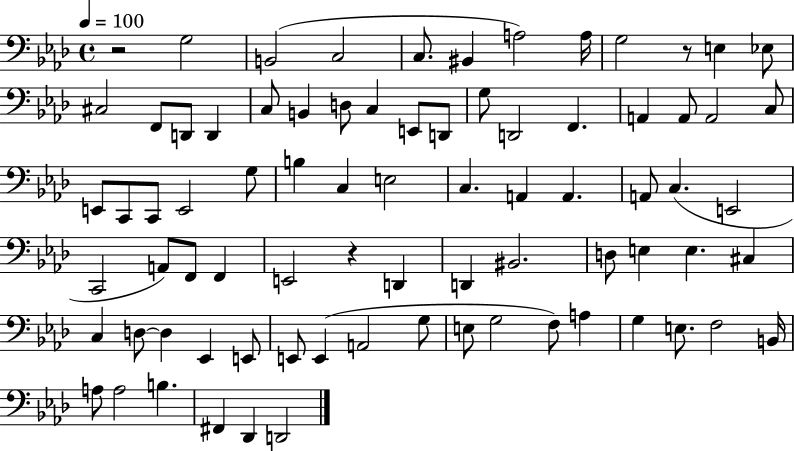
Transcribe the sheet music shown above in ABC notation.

X:1
T:
M:C
L:1/8
Q:1/4=100
K:Ab clef=bass
z4 G,4 | (=B,,4 C,4 | C,3/2 ^B,,2 =A,4) =A,/2 | G,4 z =E,2 _E, |
^C,4 F,, =D,, =D,,2 | C, =B,,2 =D, C,2 =E,, =D,, | G, =D,,4 F,,3 | =A,,2 =A,, =A,,4 C, |
=E,, C,, C,, =E,,4 G, | =B,2 C,2 =E,4 | C,3 =A,,2 =A,,3 | =A,, (C,3 =E,,4 |
C,,4 =A,,) F,, F,,2 | =E,,4 z2 =D,,2 | =D,,2 ^B,,6 | =D, =E,2 =E,3 ^C,2 |
C,2 =D,- =D,2 E,,2 =E,, | =E,, (=E,,2 =A,,4 G, | =E, G,4 F,) =A,2 | G,2 =E,3/2 F,4 =B,,/2 |
=A, =A,4 =B,3 | ^F,,2 D,,2 =D,,4 |]